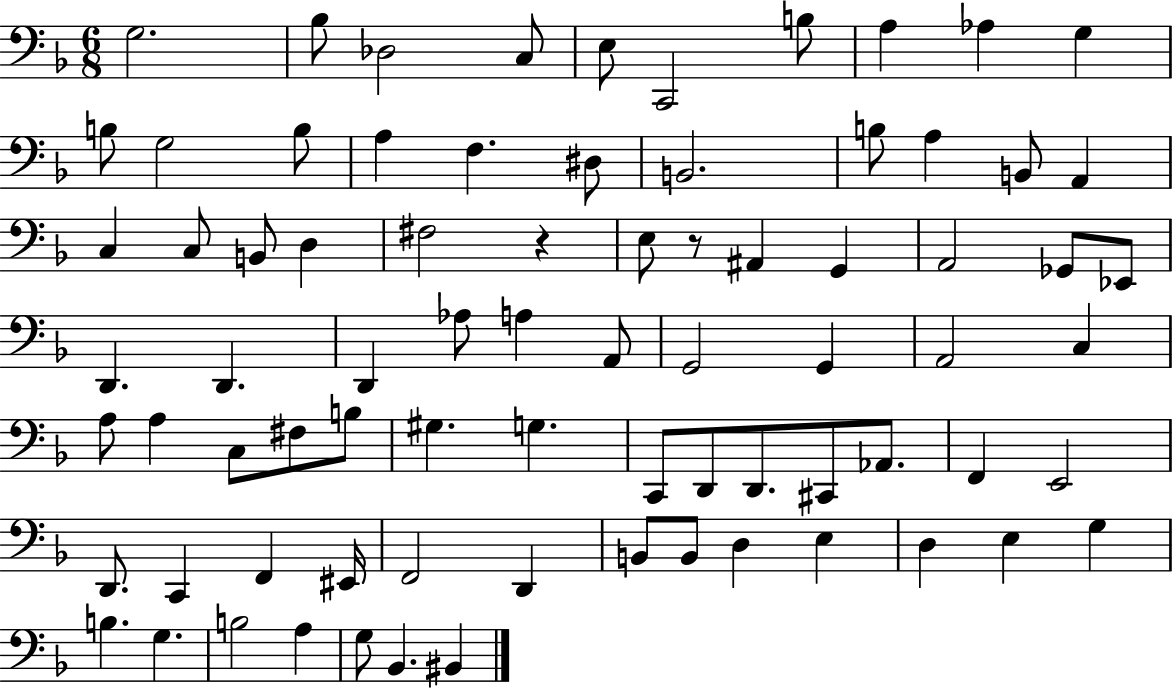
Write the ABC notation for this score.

X:1
T:
M:6/8
L:1/8
K:F clef=bass
G,6 | B, _D,4 C, | E, C,,4 =B, | A,2 _A,2 G,2 |
=B, G,4 =B, | A,2 F,3 ^D, | =B,,6 | =B, A,2 =B,, A,,2 |
C,2 C, =B,, D,2 | ^F,4 z2 | E, z ^A,,2 G,,2 | A,,4 _G,, _E,, |
D,,3 D,,3 | D,,2 _A, =A,2 =A,, | G,,4 G,,2 | A,,4 C,2 |
A, A,2 C, ^F, =B, | ^G,3 =G,3 | C,, D,, D,,3/2 ^C,, _A,,3/2 | F,,2 E,,4 |
D,,3/2 C,,2 F,,2 ^E,,/2 | F,,4 D,,2 | =B,, =B,, D,2 E,2 | D,2 E,2 G,2 |
=B,3 G,3 | =B,4 A,2 | G, B,,3 ^B,,2 |]